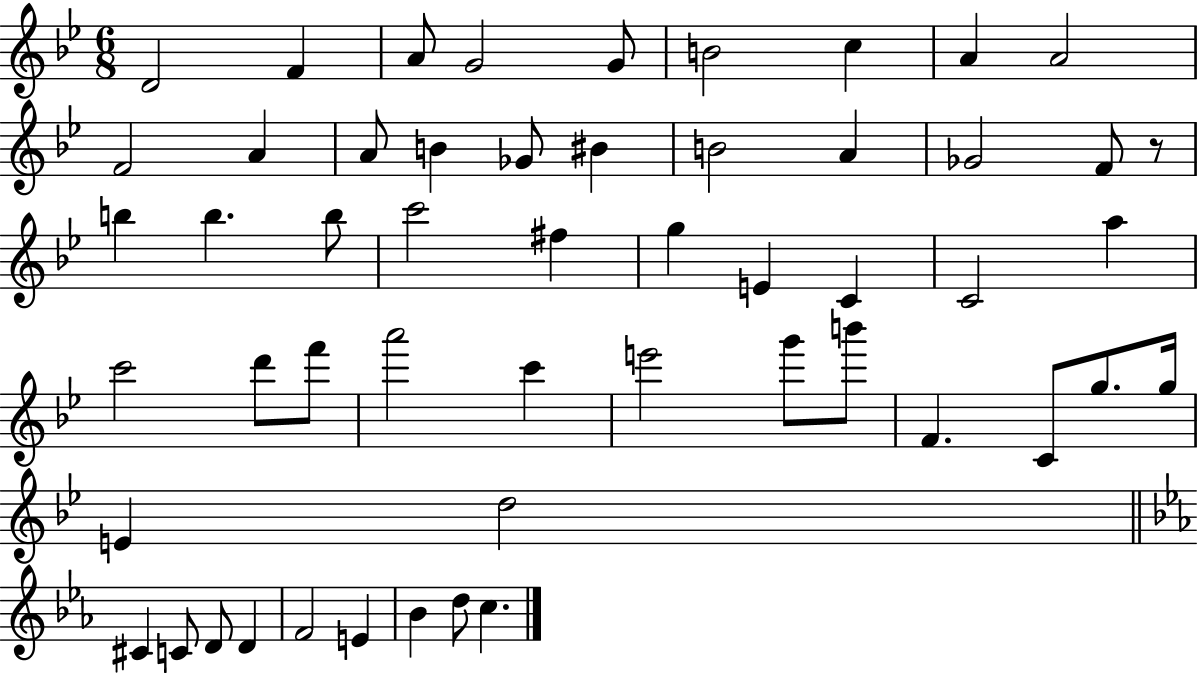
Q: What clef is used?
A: treble